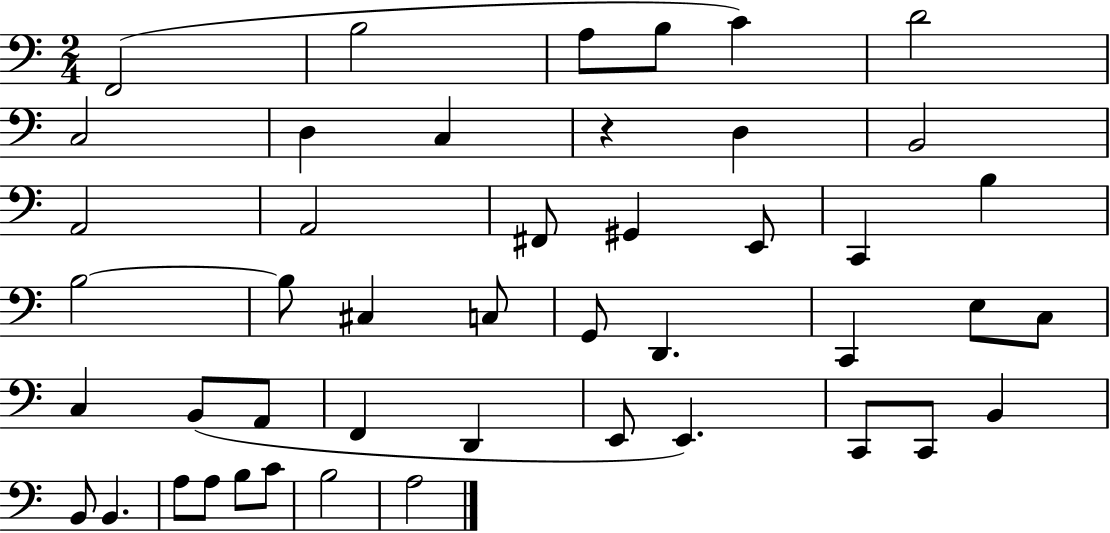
F2/h B3/h A3/e B3/e C4/q D4/h C3/h D3/q C3/q R/q D3/q B2/h A2/h A2/h F#2/e G#2/q E2/e C2/q B3/q B3/h B3/e C#3/q C3/e G2/e D2/q. C2/q E3/e C3/e C3/q B2/e A2/e F2/q D2/q E2/e E2/q. C2/e C2/e B2/q B2/e B2/q. A3/e A3/e B3/e C4/e B3/h A3/h